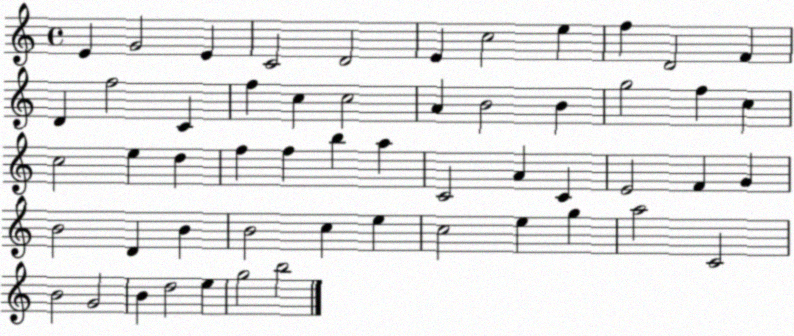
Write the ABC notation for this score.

X:1
T:
M:C
L:1/8
K:C
E2 G4 E2 | C4 D4 | E2 c4 e2 | f2 D4 F2 |
D2 f4 C2 | f2 c2 c4 | A2 B4 B2 | g4 f2 c2 |
c4 e2 d2 | f2 f2 b2 a2 | C4 A2 C2 | E4 F2 G2 |
B4 D2 B2 | B4 c2 e2 | c4 e2 g2 | a4 C4 |
B4 G4 | B2 d4 e2 | g4 b4 |]